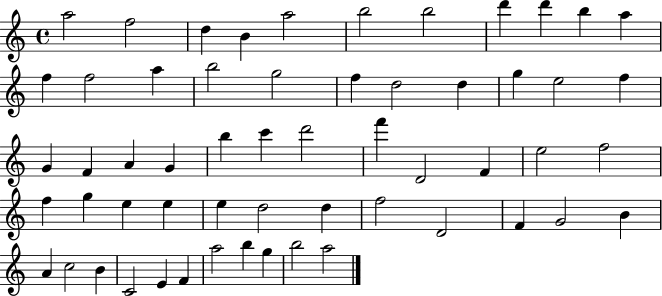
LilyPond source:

{
  \clef treble
  \time 4/4
  \defaultTimeSignature
  \key c \major
  a''2 f''2 | d''4 b'4 a''2 | b''2 b''2 | d'''4 d'''4 b''4 a''4 | \break f''4 f''2 a''4 | b''2 g''2 | f''4 d''2 d''4 | g''4 e''2 f''4 | \break g'4 f'4 a'4 g'4 | b''4 c'''4 d'''2 | f'''4 d'2 f'4 | e''2 f''2 | \break f''4 g''4 e''4 e''4 | e''4 d''2 d''4 | f''2 d'2 | f'4 g'2 b'4 | \break a'4 c''2 b'4 | c'2 e'4 f'4 | a''2 b''4 g''4 | b''2 a''2 | \break \bar "|."
}